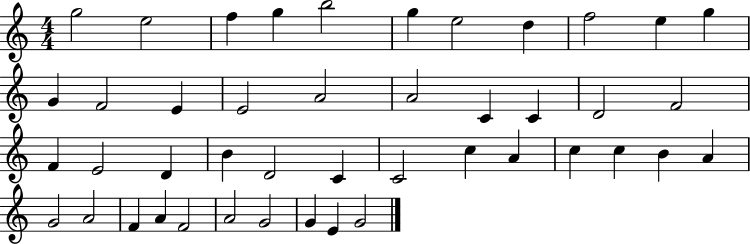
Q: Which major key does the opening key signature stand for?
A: C major